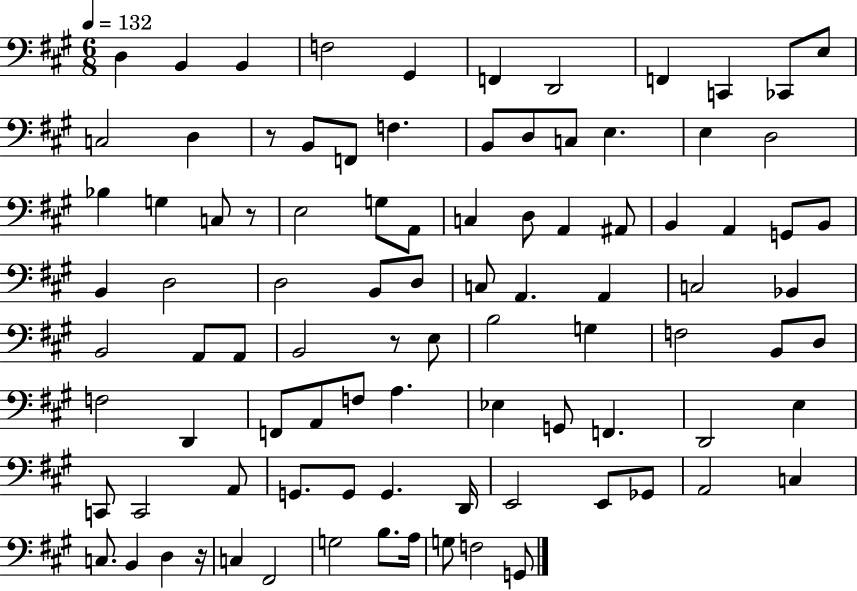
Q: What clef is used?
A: bass